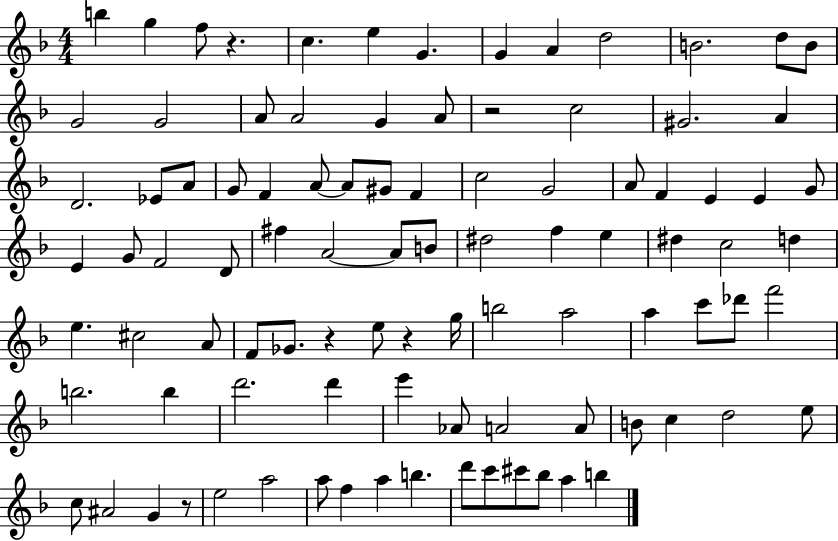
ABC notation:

X:1
T:
M:4/4
L:1/8
K:F
=b2 g2 f z3 | c3 e2 G3 | G2 A2 d4 | =B6 d =B |
G4 G4 | A A4 G2 A | z4 c4 | ^G6 A2 |
D6 _E A | G F2 A- A ^G F2 | c4 G4 | A F2 E2 E2 G |
E2 G F4 D | ^f2 A4- A =B | ^d4 f2 e2 | ^d2 c4 =d2 |
e3 ^c4 A | F _G3/2 z2 e z2 =g/2 | =b4 a4 | a2 c' _d' f'4 |
=b6 =b2 | d'6 d'2 | e'2 _A =A4 =A | =B c2 d4 e |
c ^A4 G2 z | e4 a4 | a f2 a2 =b3 | d' c' ^c' b a2 =b2 |]